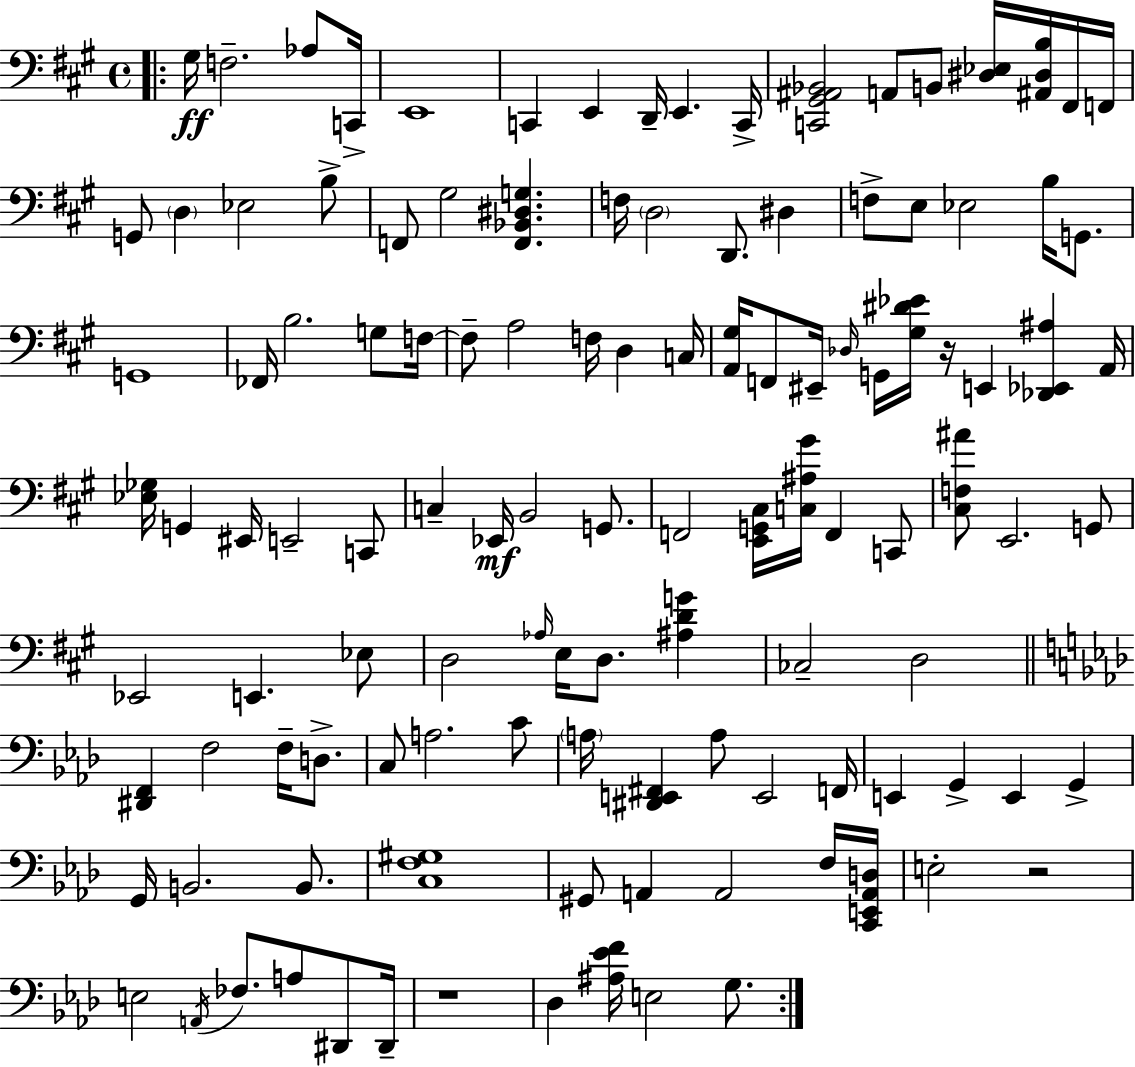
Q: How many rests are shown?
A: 3